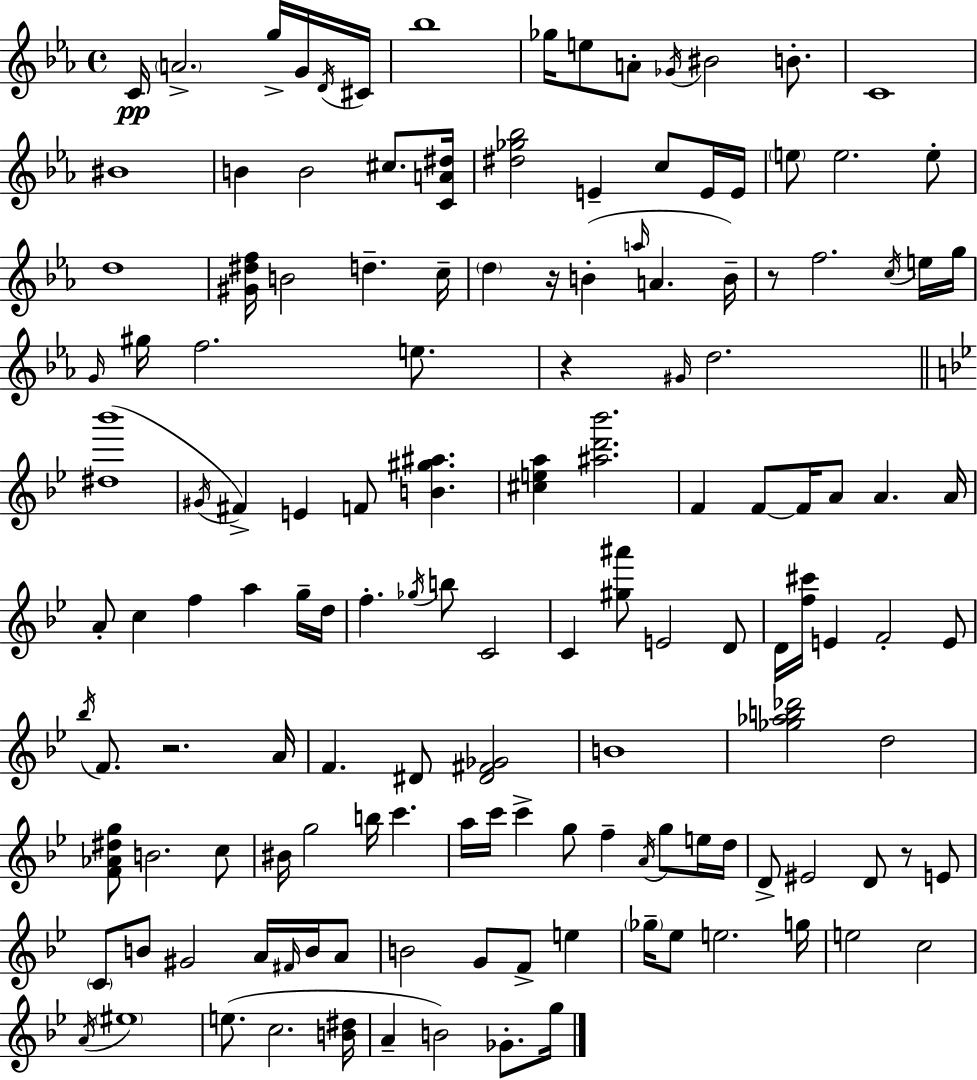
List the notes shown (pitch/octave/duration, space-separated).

C4/s A4/h. G5/s G4/s {D4/s} C#4/s Bb5/w Gb5/s E5/e A4/e {Gb4/s} B#4/h B4/e. C4/w B#4/w B4/q B4/h C#5/e. [C4,A4,D#5]/s [D#5,Gb5,Bb5]/h E4/q C5/e E4/s E4/s E5/e E5/h. E5/e D5/w [G#4,D#5,F5]/s B4/h D5/q. C5/s D5/q R/s B4/q {A5/s} A4/q. B4/s R/e F5/h. {C5/s} E5/s G5/s {G4/s} G#5/s F5/h. E5/e. R/q {G#4/s} D5/h. [D#5,Bb6]/w {G#4/s} F#4/q E4/q F4/e [B4,G#5,A#5]/q. [C#5,E5,A5]/q [A#5,D6,Bb6]/h. F4/q F4/e F4/s A4/e A4/q. A4/s A4/e C5/q F5/q A5/q G5/s D5/s F5/q. {Gb5/s} B5/e C4/h C4/q [G#5,A#6]/e E4/h D4/e D4/s [F5,C#6]/s E4/q F4/h E4/e {Bb5/s} F4/e. R/h. A4/s F4/q. D#4/e [D#4,F#4,Gb4]/h B4/w [Gb5,Ab5,B5,Db6]/h D5/h [F4,Ab4,D#5,G5]/e B4/h. C5/e B#4/s G5/h B5/s C6/q. A5/s C6/s C6/q G5/e F5/q {A4/s} G5/e E5/s D5/s D4/e E#4/h D4/e R/e E4/e C4/e B4/e G#4/h A4/s {F#4/s} B4/s A4/e B4/h G4/e F4/e E5/q Gb5/s Eb5/e E5/h. G5/s E5/h C5/h {A4/s} E#5/w E5/e. C5/h. [B4,D#5]/s A4/q B4/h Gb4/e. G5/s